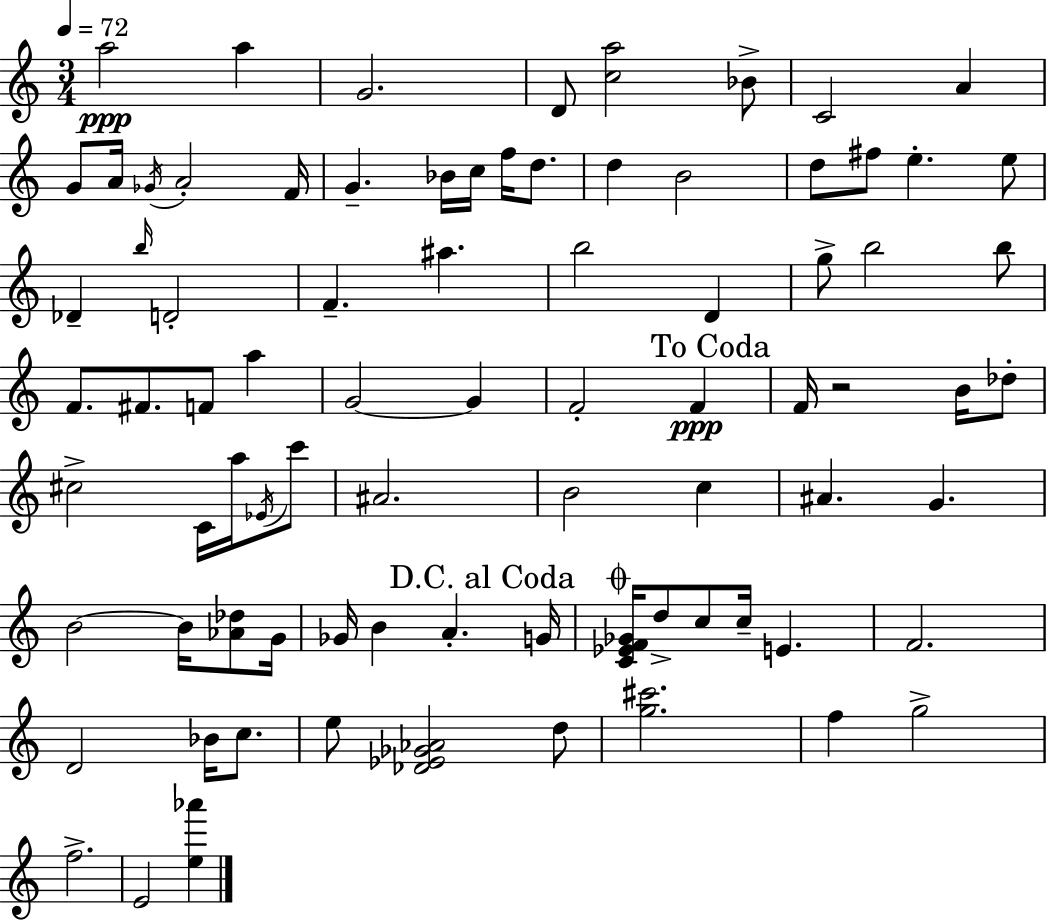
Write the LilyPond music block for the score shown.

{
  \clef treble
  \numericTimeSignature
  \time 3/4
  \key a \minor
  \tempo 4 = 72
  a''2\ppp a''4 | g'2. | d'8 <c'' a''>2 bes'8-> | c'2 a'4 | \break g'8 a'16 \acciaccatura { ges'16 } a'2-. f'16 | g'4.-- bes'16 c''16 f''16 d''8. | d''4 b'2 | d''8 fis''8 e''4.-. e''8 | \break des'4-- \grace { b''16 } d'2-. | f'4.-- ais''4. | b''2 d'4 | g''8-> b''2 b''8 | \break f'8. fis'8. f'8 a''4 | g'2~ g'4 | f'2-. f'4\ppp | \once \override Score.RehearsalMark.break-visibility = #begin-of-line-invisible \once \override Score.RehearsalMark.self-alignment-X = #RIGHT \mark "To Coda" f'16 r2 b'16 des''8-. | \break cis''2-> c'16 a''16 \acciaccatura { ees'16 } c'''8 | ais'2. | b'2 c''4 | ais'4. g'4. | \break b'2~ b'16 <aes' des''>8 g'16 | ges'16 b'4 a'4.-. g'16 | \once \override Score.RehearsalMark.break-visibility = #begin-of-line-invisible \once \override Score.RehearsalMark.self-alignment-X = #RIGHT \mark "D.C. al Coda" <>^\markup { \musicglyph "scripts.coda" } <c' ees' f' ges'>16 d''8-> c''8 c''16-- e'4. | f'2. | \break d'2 bes'16 c''8. | e''8 <des' ees' ges' aes'>2 d''8 | <g'' cis'''>2. | f''4 g''2-> | \break f''2.-> | e'2 <e'' aes'''>4 | \bar "|."
}